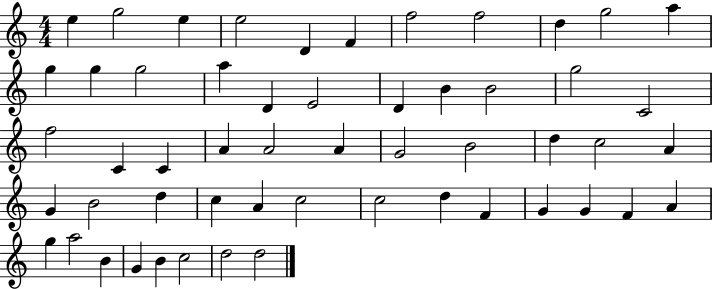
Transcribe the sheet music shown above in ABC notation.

X:1
T:
M:4/4
L:1/8
K:C
e2 g4 e2 | e4 D2 F2 | f4 f4 | d2 g4 a2 |
g2 g2 g4 | a2 D2 E4 | D2 B2 B4 | g4 C4 |
f4 C2 C2 | A2 A4 A2 | G4 B4 | d2 c4 A2 |
G2 B4 d2 | c2 A2 c4 | c4 d2 F2 | G2 G2 F2 A2 |
g2 a4 B2 | G2 B2 c4 | d4 d4 |]